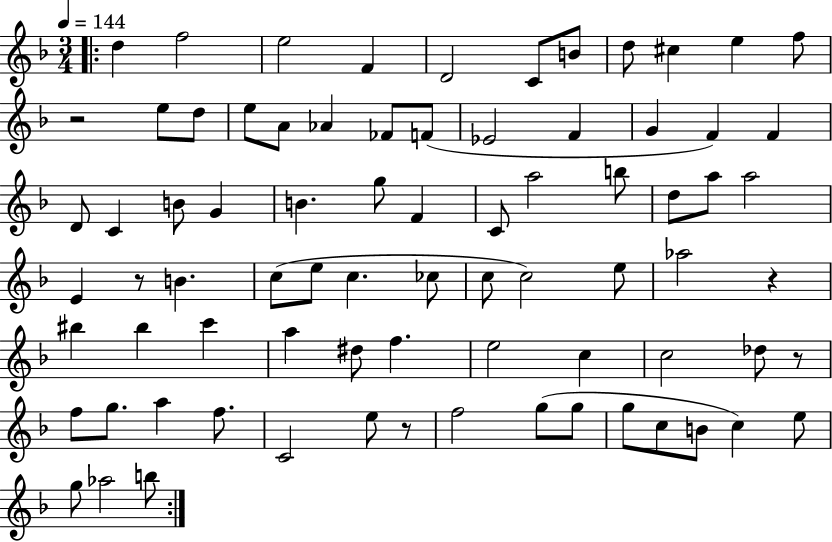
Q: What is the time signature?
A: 3/4